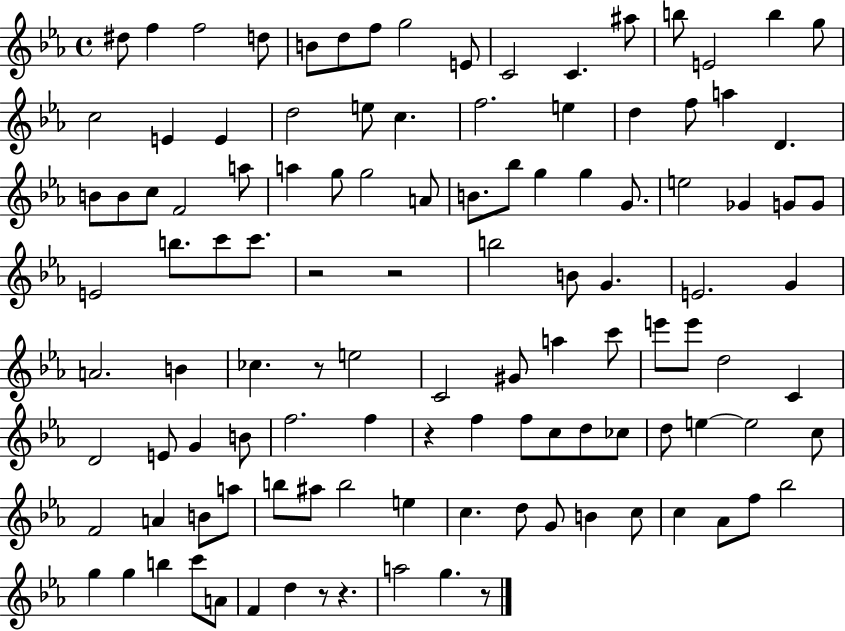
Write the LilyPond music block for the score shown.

{
  \clef treble
  \time 4/4
  \defaultTimeSignature
  \key ees \major
  dis''8 f''4 f''2 d''8 | b'8 d''8 f''8 g''2 e'8 | c'2 c'4. ais''8 | b''8 e'2 b''4 g''8 | \break c''2 e'4 e'4 | d''2 e''8 c''4. | f''2. e''4 | d''4 f''8 a''4 d'4. | \break b'8 b'8 c''8 f'2 a''8 | a''4 g''8 g''2 a'8 | b'8. bes''8 g''4 g''4 g'8. | e''2 ges'4 g'8 g'8 | \break e'2 b''8. c'''8 c'''8. | r2 r2 | b''2 b'8 g'4. | e'2. g'4 | \break a'2. b'4 | ces''4. r8 e''2 | c'2 gis'8 a''4 c'''8 | e'''8 e'''8 d''2 c'4 | \break d'2 e'8 g'4 b'8 | f''2. f''4 | r4 f''4 f''8 c''8 d''8 ces''8 | d''8 e''4~ e''2 c''8 | \break f'2 a'4 b'8 a''8 | b''8 ais''8 b''2 e''4 | c''4. d''8 g'8 b'4 c''8 | c''4 aes'8 f''8 bes''2 | \break g''4 g''4 b''4 c'''8 a'8 | f'4 d''4 r8 r4. | a''2 g''4. r8 | \bar "|."
}